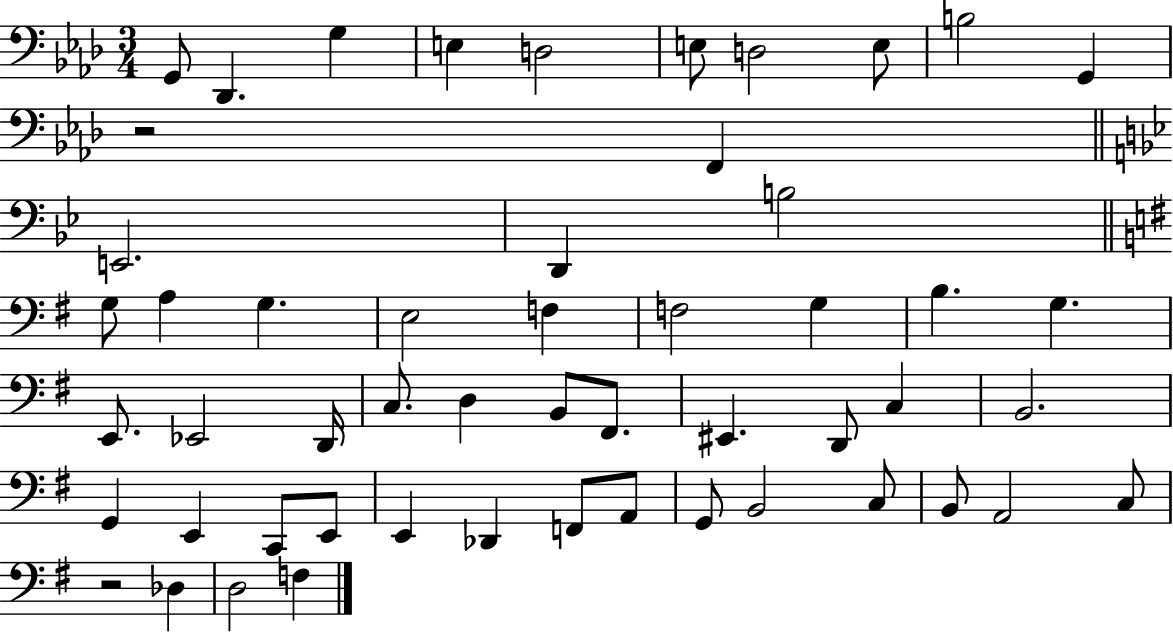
G2/e Db2/q. G3/q E3/q D3/h E3/e D3/h E3/e B3/h G2/q R/h F2/q E2/h. D2/q B3/h G3/e A3/q G3/q. E3/h F3/q F3/h G3/q B3/q. G3/q. E2/e. Eb2/h D2/s C3/e. D3/q B2/e F#2/e. E#2/q. D2/e C3/q B2/h. G2/q E2/q C2/e E2/e E2/q Db2/q F2/e A2/e G2/e B2/h C3/e B2/e A2/h C3/e R/h Db3/q D3/h F3/q